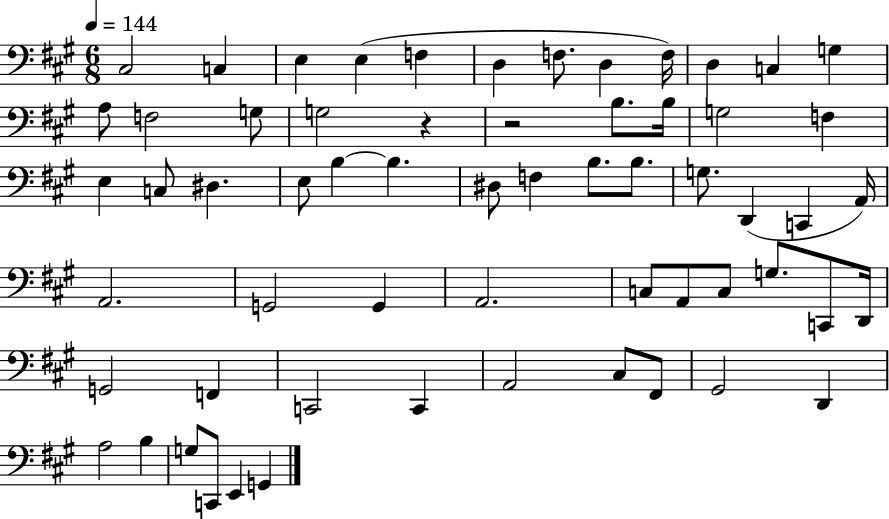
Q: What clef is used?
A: bass